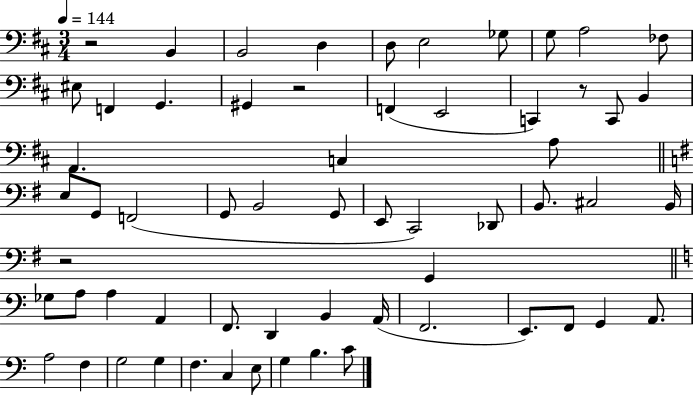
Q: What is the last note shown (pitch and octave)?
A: C4